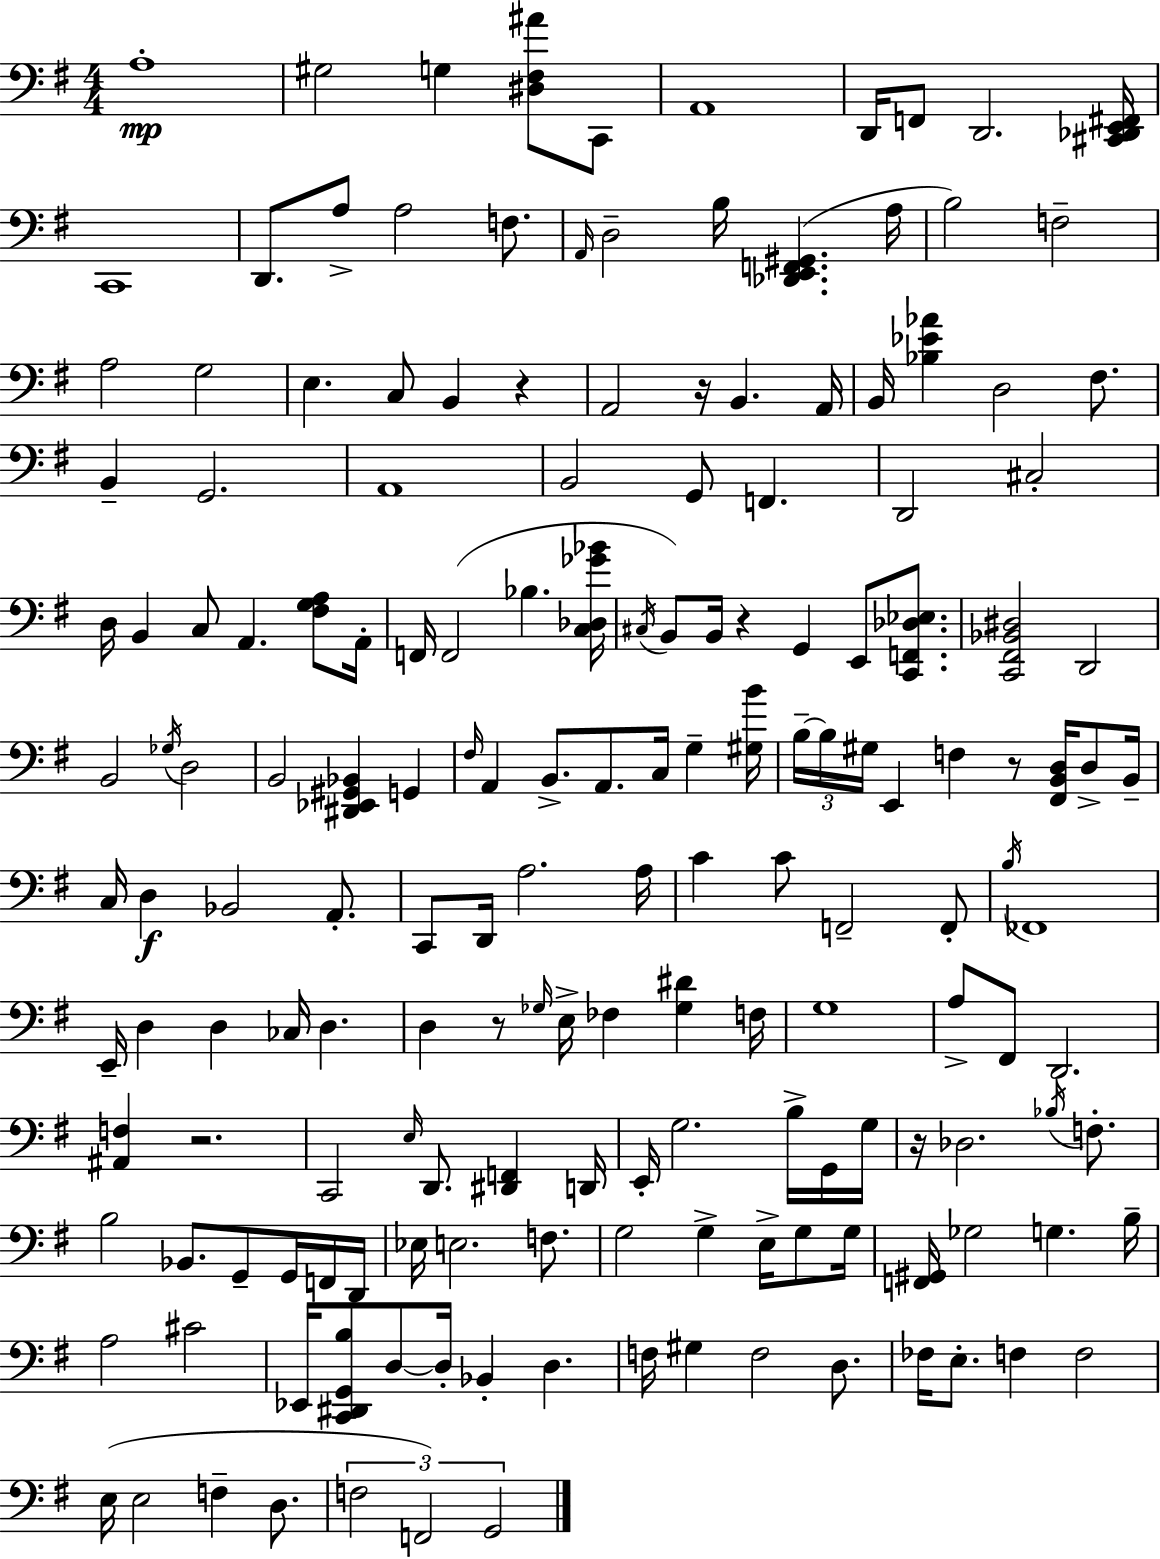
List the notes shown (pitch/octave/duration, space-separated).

A3/w G#3/h G3/q [D#3,F#3,A#4]/e C2/e A2/w D2/s F2/e D2/h. [C#2,Db2,E2,F#2]/s C2/w D2/e. A3/e A3/h F3/e. {A2/s} D3/h B3/s [Db2,E2,F2,G#2]/q. A3/s B3/h F3/h A3/h G3/h E3/q. C3/e B2/q R/q A2/h R/s B2/q. A2/s B2/s [Bb3,Eb4,Ab4]/q D3/h F#3/e. B2/q G2/h. A2/w B2/h G2/e F2/q. D2/h C#3/h D3/s B2/q C3/e A2/q. [F#3,G3,A3]/e A2/s F2/s F2/h Bb3/q. [C3,Db3,Gb4,Bb4]/s {C#3/s} B2/e B2/s R/q G2/q E2/e [C2,F2,Db3,Eb3]/e. [C2,F#2,Bb2,D#3]/h D2/h B2/h {Gb3/s} D3/h B2/h [D#2,Eb2,G#2,Bb2]/q G2/q {F#3/s} A2/q B2/e. A2/e. C3/s G3/q [G#3,B4]/s 3(B3/s B3/s G#3/s) E2/q F3/q R/e [F#2,B2,D3]/s D3/e B2/s C3/s D3/q Bb2/h A2/e. C2/e D2/s A3/h. A3/s C4/q C4/e F2/h F2/e {B3/s} Fb2/w E2/s D3/q D3/q Cb3/s D3/q. D3/q R/e {Gb3/s} E3/s Fb3/q [Gb3,D#4]/q F3/s G3/w A3/e F#2/e D2/h. [A#2,F3]/q R/h. C2/h {E3/s} D2/e. [D#2,F2]/q D2/s E2/s G3/h. B3/s G2/s G3/s R/s Db3/h. {Bb3/s} F3/e. B3/h Bb2/e. G2/e G2/s F2/s D2/s Eb3/s E3/h. F3/e. G3/h G3/q E3/s G3/e G3/s [F2,G#2]/s Gb3/h G3/q. B3/s A3/h C#4/h Eb2/s [C2,D#2,G2,B3]/e D3/e D3/s Bb2/q D3/q. F3/s G#3/q F3/h D3/e. Fb3/s E3/e. F3/q F3/h E3/s E3/h F3/q D3/e. 3(F3/h F2/h G2/h)